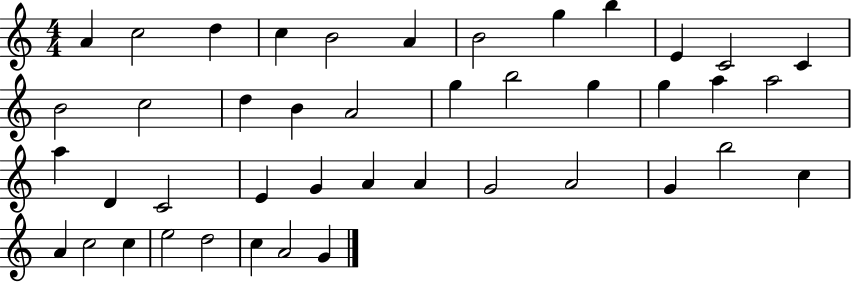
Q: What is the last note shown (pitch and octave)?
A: G4